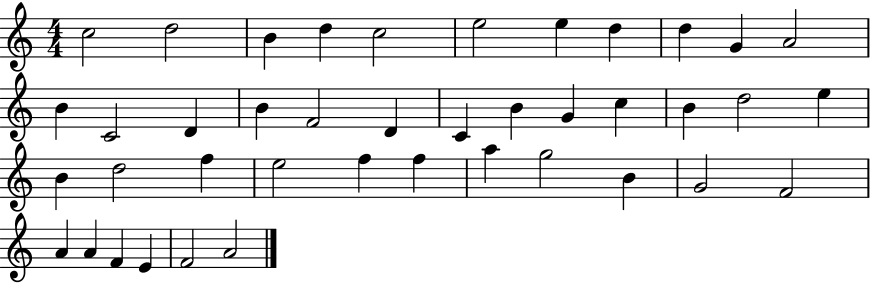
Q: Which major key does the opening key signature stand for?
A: C major